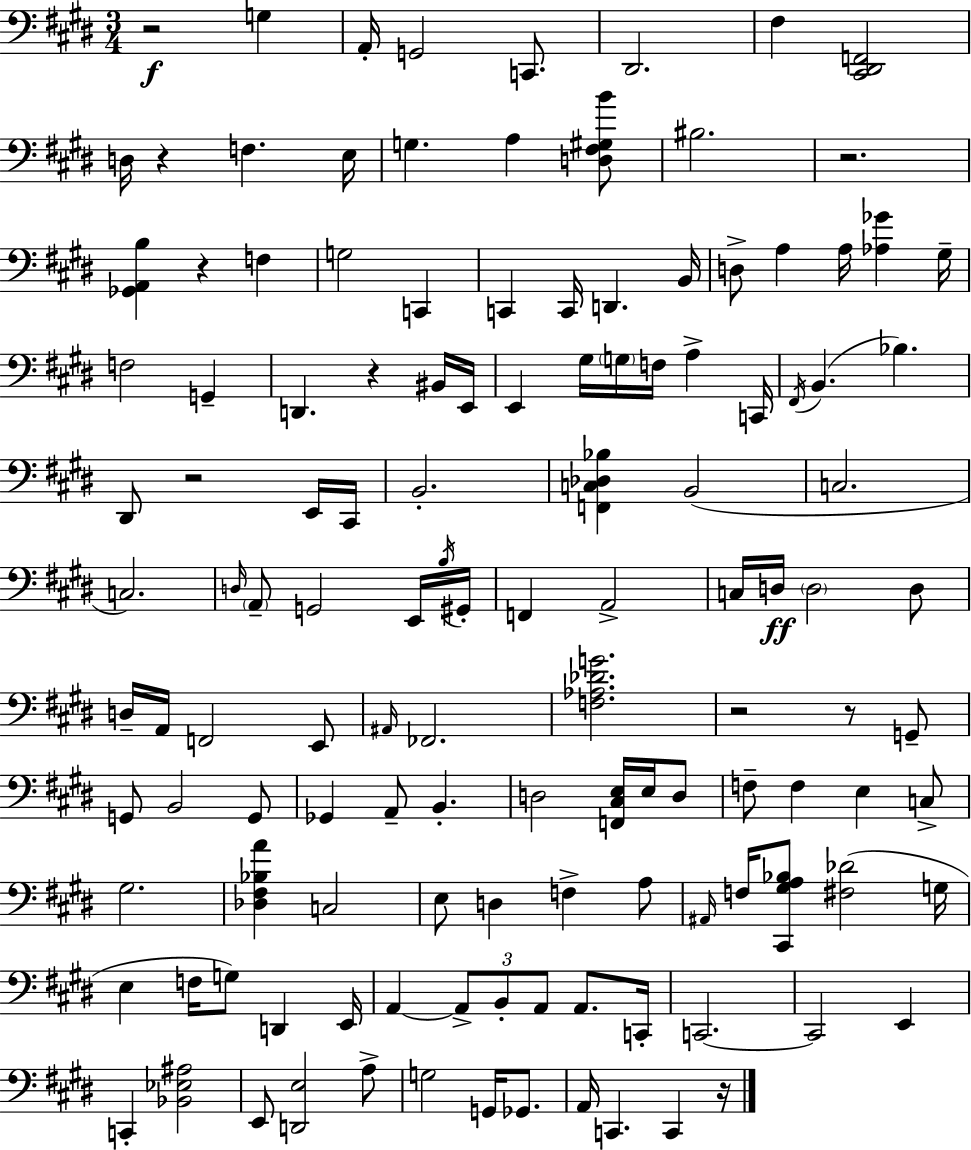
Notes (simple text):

R/h G3/q A2/s G2/h C2/e. D#2/h. F#3/q [C#2,D#2,F2]/h D3/s R/q F3/q. E3/s G3/q. A3/q [D3,F#3,G#3,B4]/e B#3/h. R/h. [Gb2,A2,B3]/q R/q F3/q G3/h C2/q C2/q C2/s D2/q. B2/s D3/e A3/q A3/s [Ab3,Gb4]/q G#3/s F3/h G2/q D2/q. R/q B#2/s E2/s E2/q G#3/s G3/s F3/s A3/q C2/s {F#2/s} B2/q. Bb3/q. D#2/e R/h E2/s C#2/s B2/h. [F2,C3,Db3,Bb3]/q B2/h C3/h. C3/h. {D3/s} A2/e G2/h E2/s {B3/s} G#2/s F2/q A2/h C3/s D3/s D3/h D3/e D3/s A2/s F2/h E2/e {A#2/s} Fb2/h. [F3,Ab3,Db4,G4]/h. R/h R/e G2/e G2/e B2/h G2/e Gb2/q A2/e B2/q. D3/h [F2,C#3,E3]/s E3/s D3/e F3/e F3/q E3/q C3/e G#3/h. [Db3,F#3,Bb3,A4]/q C3/h E3/e D3/q F3/q A3/e {A#2/s} F3/s [C#2,G#3,A3,Bb3]/e [F#3,Db4]/h G3/s E3/q F3/s G3/e D2/q E2/s A2/q 3(A2/e B2/e A2/e) A2/e. C2/s C2/h. C2/h E2/q C2/q [Bb2,Eb3,A#3]/h E2/e [D2,E3]/h A3/e G3/h G2/s Gb2/e. A2/s C2/q. C2/q R/s